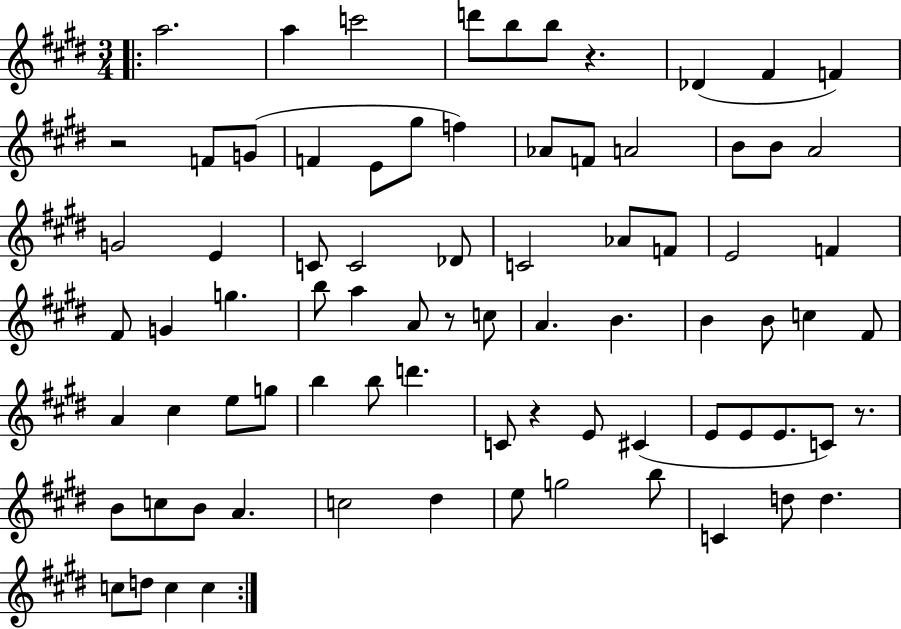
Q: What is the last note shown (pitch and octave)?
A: C5